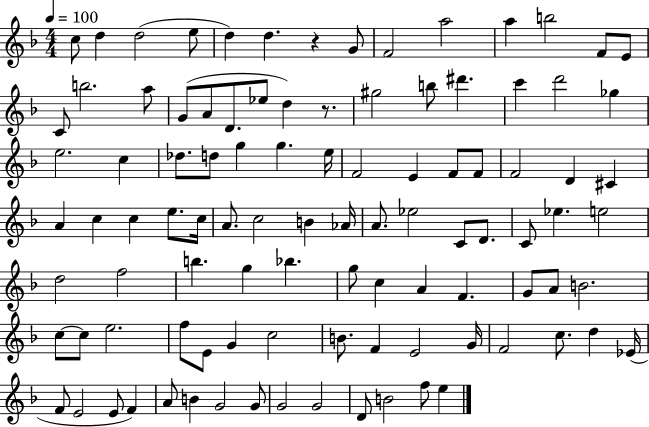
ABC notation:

X:1
T:
M:4/4
L:1/8
Q:1/4=100
K:F
c d2 (d4 e | d2) d3 z2 G | F4 a4 | a2 =b4 F E |
C =b6 a | (G A D3/2 _e d2) z3/2 | ^g4 =b ^d'3 | c'2 d'4 _g2 |
e6 c2 | _d3/2 =d g2 g3 e/2 | F4 E2 F F | F4 D2 ^C2 |
A2 c2 c2 e3/2 c/2 | A3/2 c4 =B2 _A/2 | A3/2 _e4 C D3/2 | C _e3 =e4 |
d4 f4 | =b3 g2 _b3 | g c2 A2 F3 | G A =B6 |
c- c e6 | f E G2 c4 | =B3/2 F2 E4 G/2 | F4 c3/2 d2 (_E/2 |
F E4 E F2) | A =B2 G4 G | G4 G4 | D =B4 f e2 |]